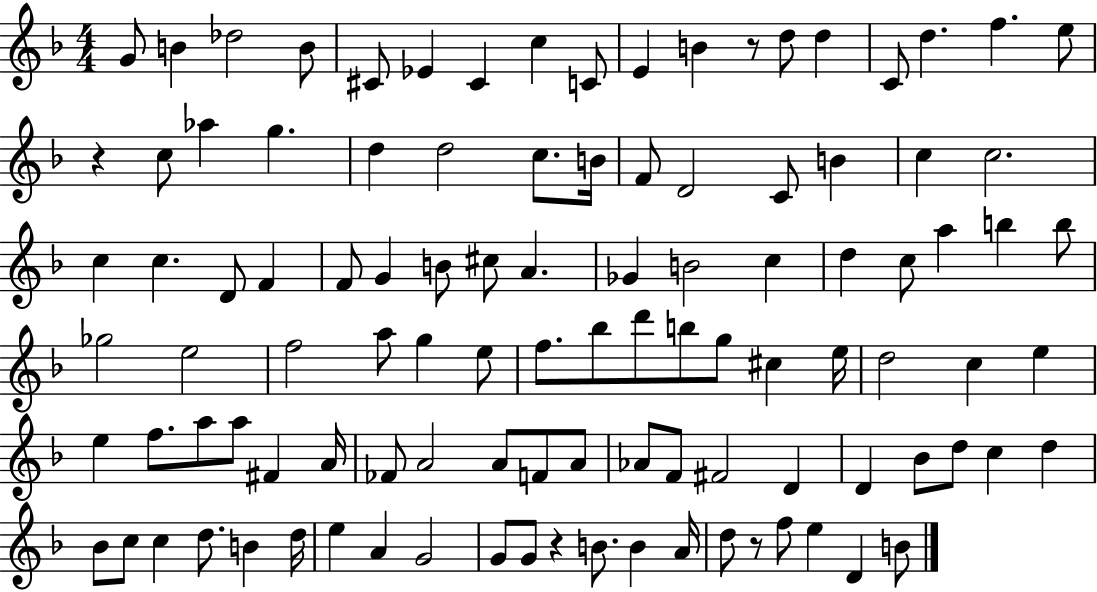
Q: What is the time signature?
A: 4/4